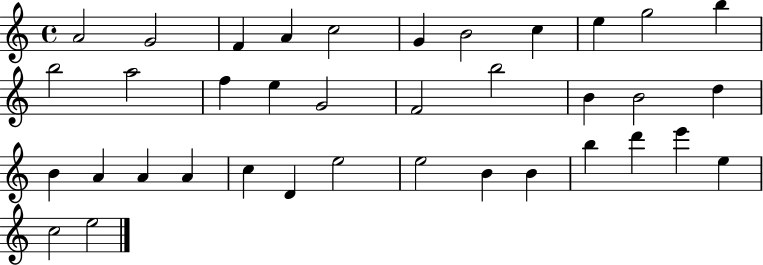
{
  \clef treble
  \time 4/4
  \defaultTimeSignature
  \key c \major
  a'2 g'2 | f'4 a'4 c''2 | g'4 b'2 c''4 | e''4 g''2 b''4 | \break b''2 a''2 | f''4 e''4 g'2 | f'2 b''2 | b'4 b'2 d''4 | \break b'4 a'4 a'4 a'4 | c''4 d'4 e''2 | e''2 b'4 b'4 | b''4 d'''4 e'''4 e''4 | \break c''2 e''2 | \bar "|."
}